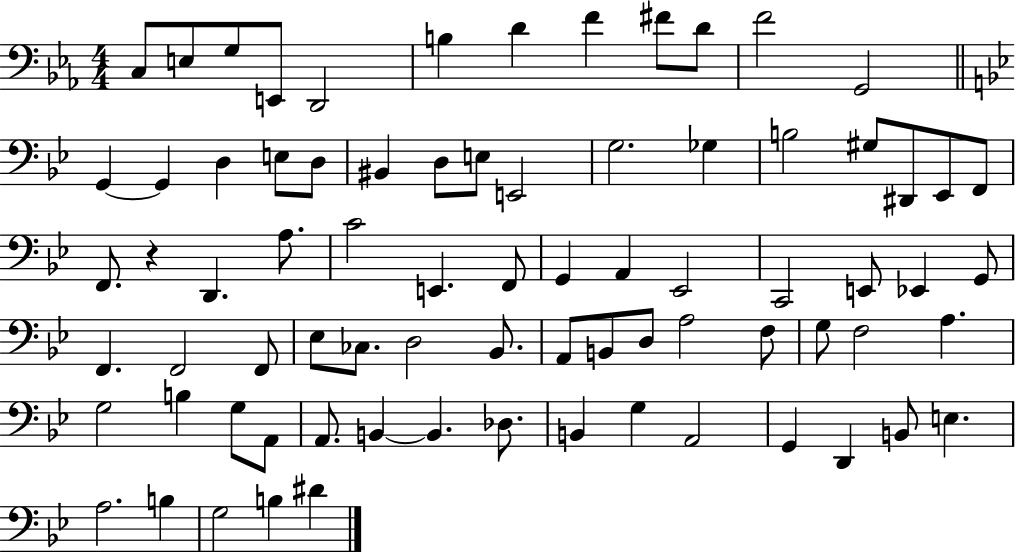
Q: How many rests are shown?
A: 1